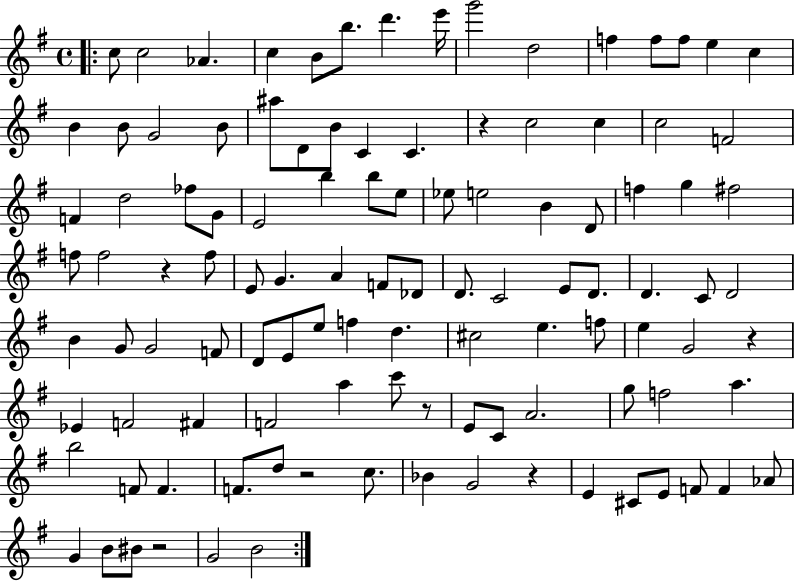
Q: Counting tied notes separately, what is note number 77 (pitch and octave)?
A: A5